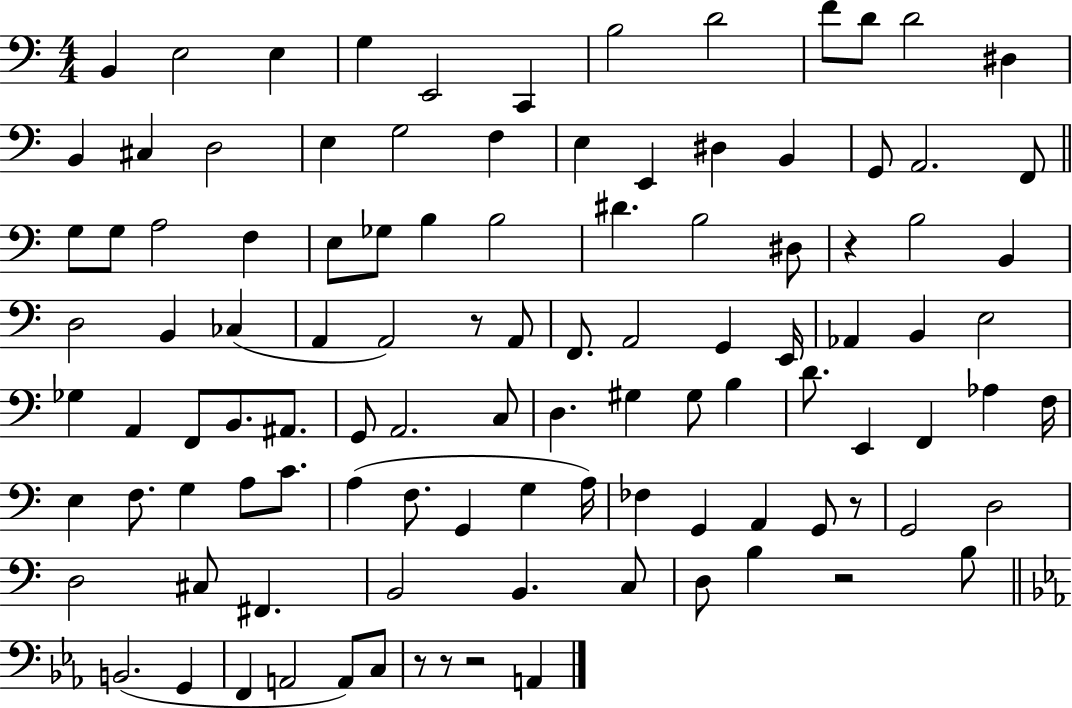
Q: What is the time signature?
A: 4/4